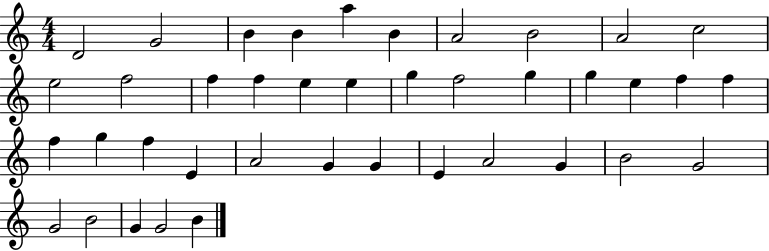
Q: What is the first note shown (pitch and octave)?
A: D4